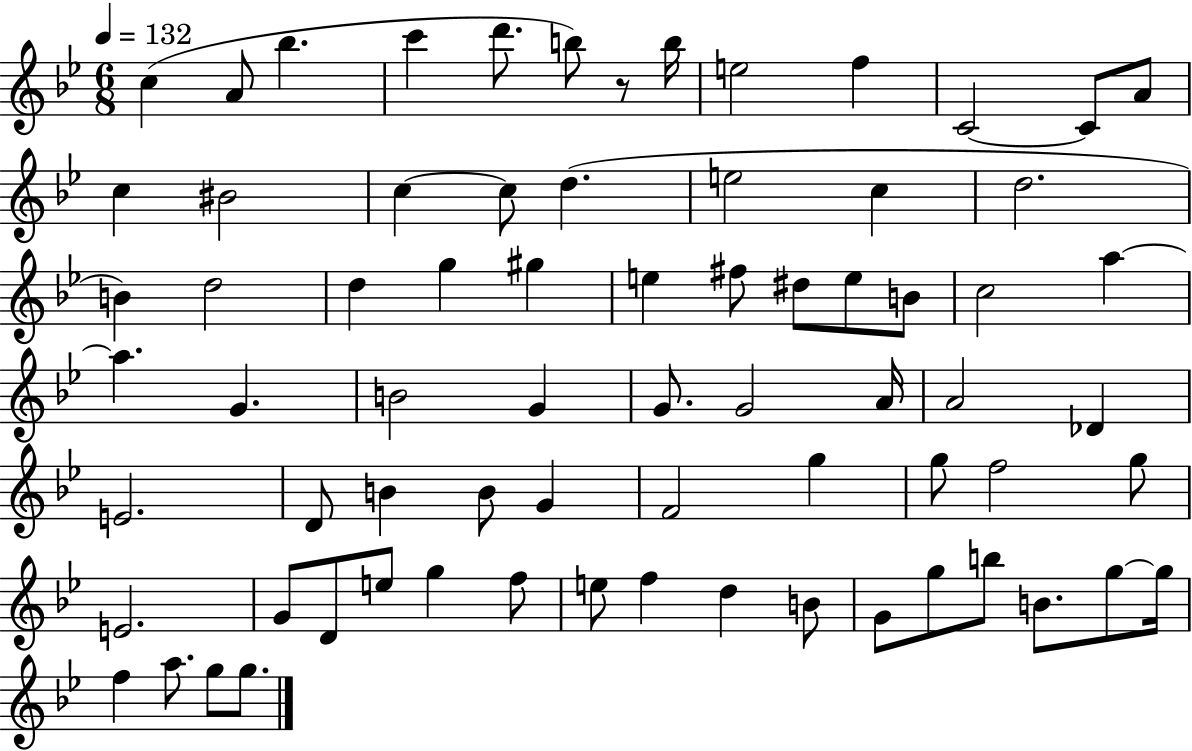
{
  \clef treble
  \numericTimeSignature
  \time 6/8
  \key bes \major
  \tempo 4 = 132
  c''4( a'8 bes''4. | c'''4 d'''8. b''8) r8 b''16 | e''2 f''4 | c'2~ c'8 a'8 | \break c''4 bis'2 | c''4~ c''8 d''4.( | e''2 c''4 | d''2. | \break b'4) d''2 | d''4 g''4 gis''4 | e''4 fis''8 dis''8 e''8 b'8 | c''2 a''4~ | \break a''4. g'4. | b'2 g'4 | g'8. g'2 a'16 | a'2 des'4 | \break e'2. | d'8 b'4 b'8 g'4 | f'2 g''4 | g''8 f''2 g''8 | \break e'2. | g'8 d'8 e''8 g''4 f''8 | e''8 f''4 d''4 b'8 | g'8 g''8 b''8 b'8. g''8~ g''16 | \break f''4 a''8. g''8 g''8. | \bar "|."
}